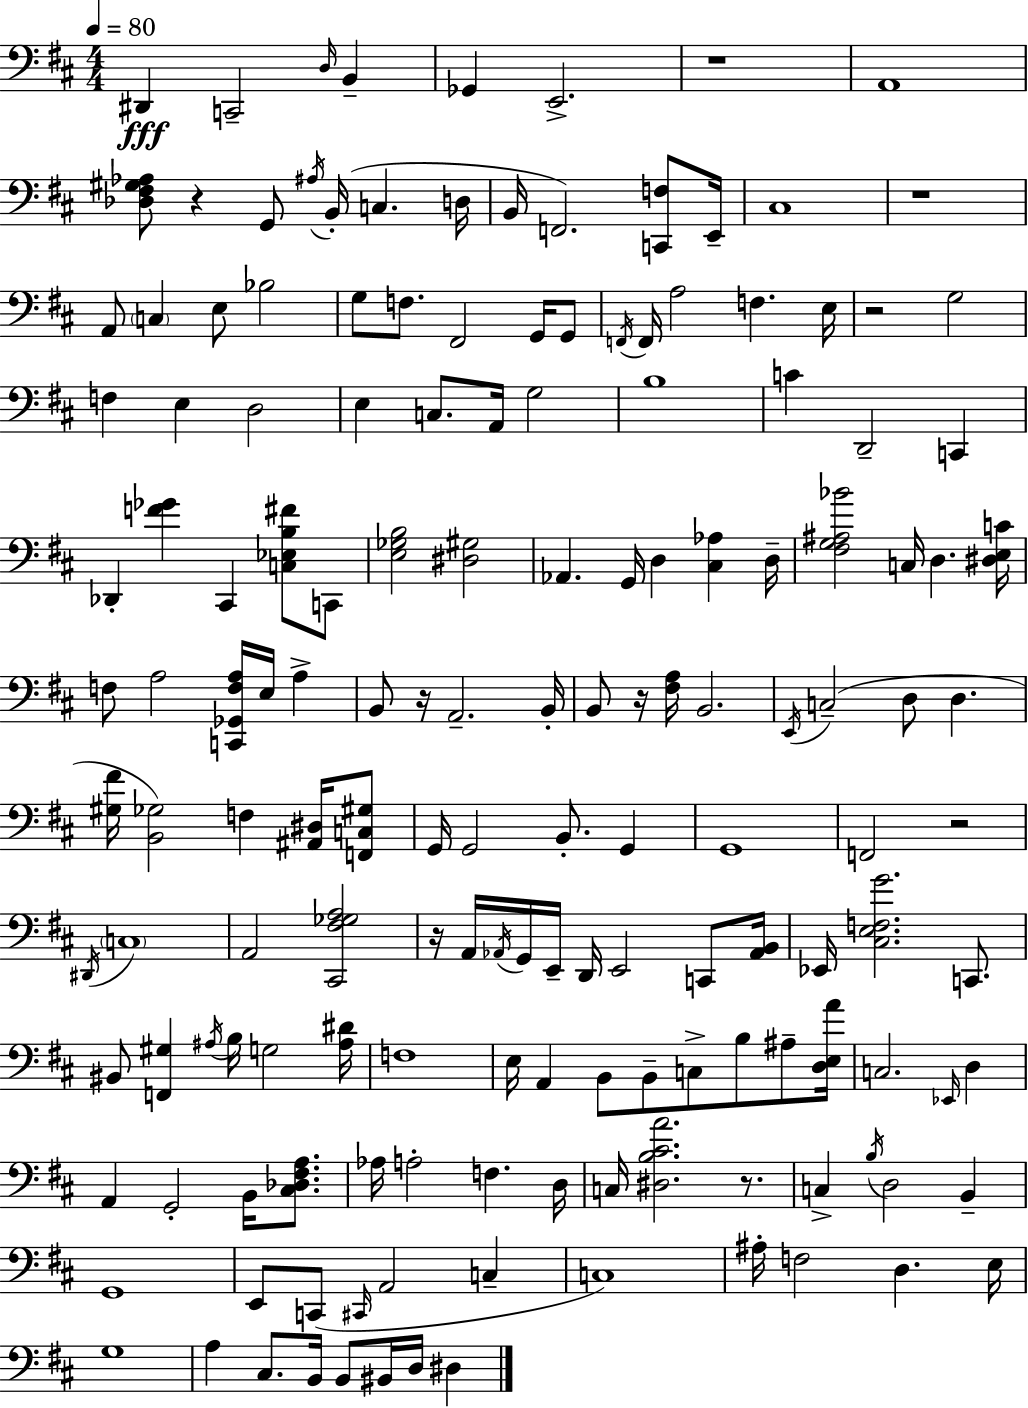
X:1
T:
M:4/4
L:1/8
Q:1/4=80
K:D clef=bass
!fff!^D,,2 !tenuto!=C,,4 {=D,/2} !tenuto!B,,2 | _G,,2 !accent!E,,6 | z8 | A,,8 |
[_D,F,^G,_A,] z2 =G,, {/^A,/2} (.B,,/2 =C,3 =D,/2 | B,,/2 =F,,6) [=C,,=F,] !tenuto!E,,/2 | C,8 | z8 |
A,, =C,2 E, _B,4 | G, =F,3/2 ^F,,4 G,,/2 G,, | {/=F,,/2} =F,,/2 A,4 =F,3 E,/2 | z4 G,4 |
=F,2 E,2 D,4 | E,2 =C,3/2 A,,/2 G,4 | B,8 | =C2 !tenuto!D,,4 =C,,2 |
._D,,2 [=F_G]2 C,,2 [=C,_E,B,^F] =C,, | [E,_G,B,]4 [^D,^G,]4 | _A,,3 G,,/2 D,2 [C,_A,]2 !tenuto!D,/2 | [F,G,^A,_B]4 =C,/2 D,3 [^D,E,=C]/2 |
=F, A,4 [=C,,_G,,=F,A,]/2 E,/2 !accent!A,2 | B,, z/2 !tenuto!A,,6 .B,,/2 | B,, z/2 [F,A,]/2 B,,6 | {/E,,/2} (!tenuto!=C,4 D, D,3 |
[^G,F]/2 [B,,_G,]4) =F,2 [^A,,^D,]/2 [=F,,=C,^G,] | G,,/2 G,,4 .B,,3/2 G,,2 | G,,8 | =F,,4 z4 |
{/^D,,/2} =C,8 | A,,4 [C,,F,_G,A,]4 | z/2 A,,/2 {/_A,,/2} G,,/2 !tenuto!E,,/2 D,,/2 E,,4 =C,, [_A,,B,,]/2 | _E,,/2 [C,=E,=F,G]6 =C,,3/2 |
^B,, [=F,,^G,]2 {/^A,/2} =B,/2 =G,4 [^A,^D]/2 | =F,8 | E,/2 A,,2 B,, !tenuto!B,, !accent!=C, B, !tenuto!^A, [D,E,=A]/2 | =C,6 {_E,,/2} D,2 |
A,,2 .G,,4 B,,/2 [C,_D,F,A,]3/2 | _A,/2 .=A,4 =F,3 D,/2 | =C,/2 [^D,B,^CA]6 z3/2 | !accent!=C,2 {/B,/2} D,4 !tenuto!B,,2 |
G,,8 | E,, (=C,, {^C,,/2} A,,4 !tenuto!=C,2 | =C,8) | .^A,/2 =F,4 D,3 E,/2 |
G,8 | A,2 C,3/2 B,,/2 B,, ^B,,/2 D,/2 ^D,2 |]